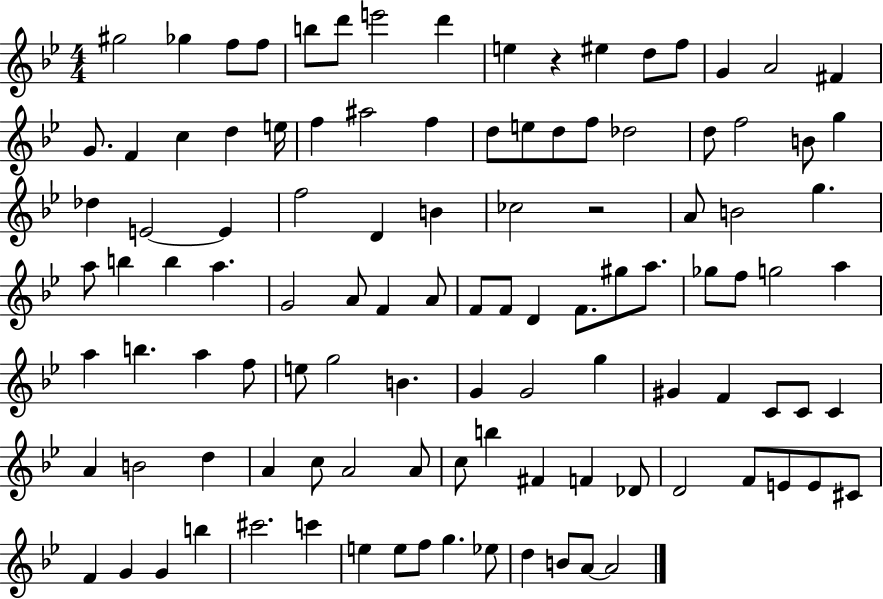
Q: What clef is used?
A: treble